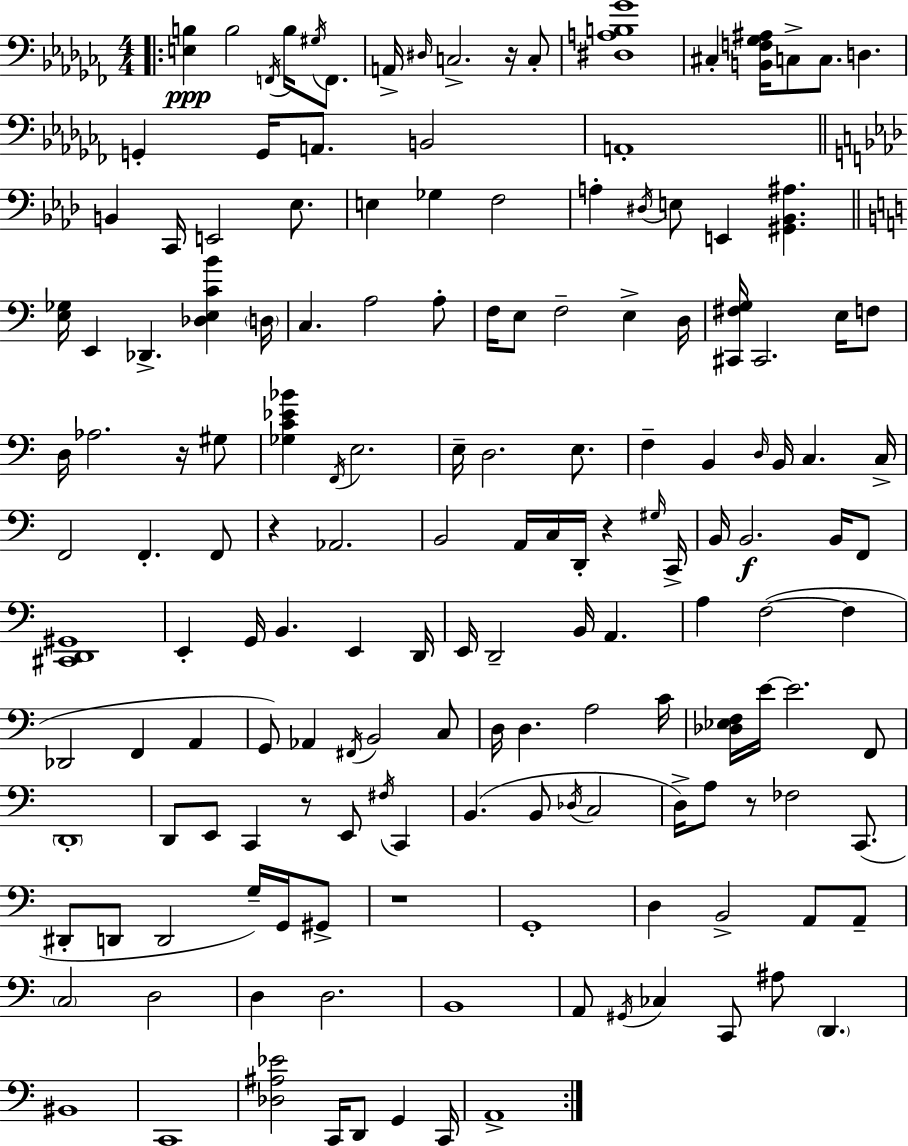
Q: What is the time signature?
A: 4/4